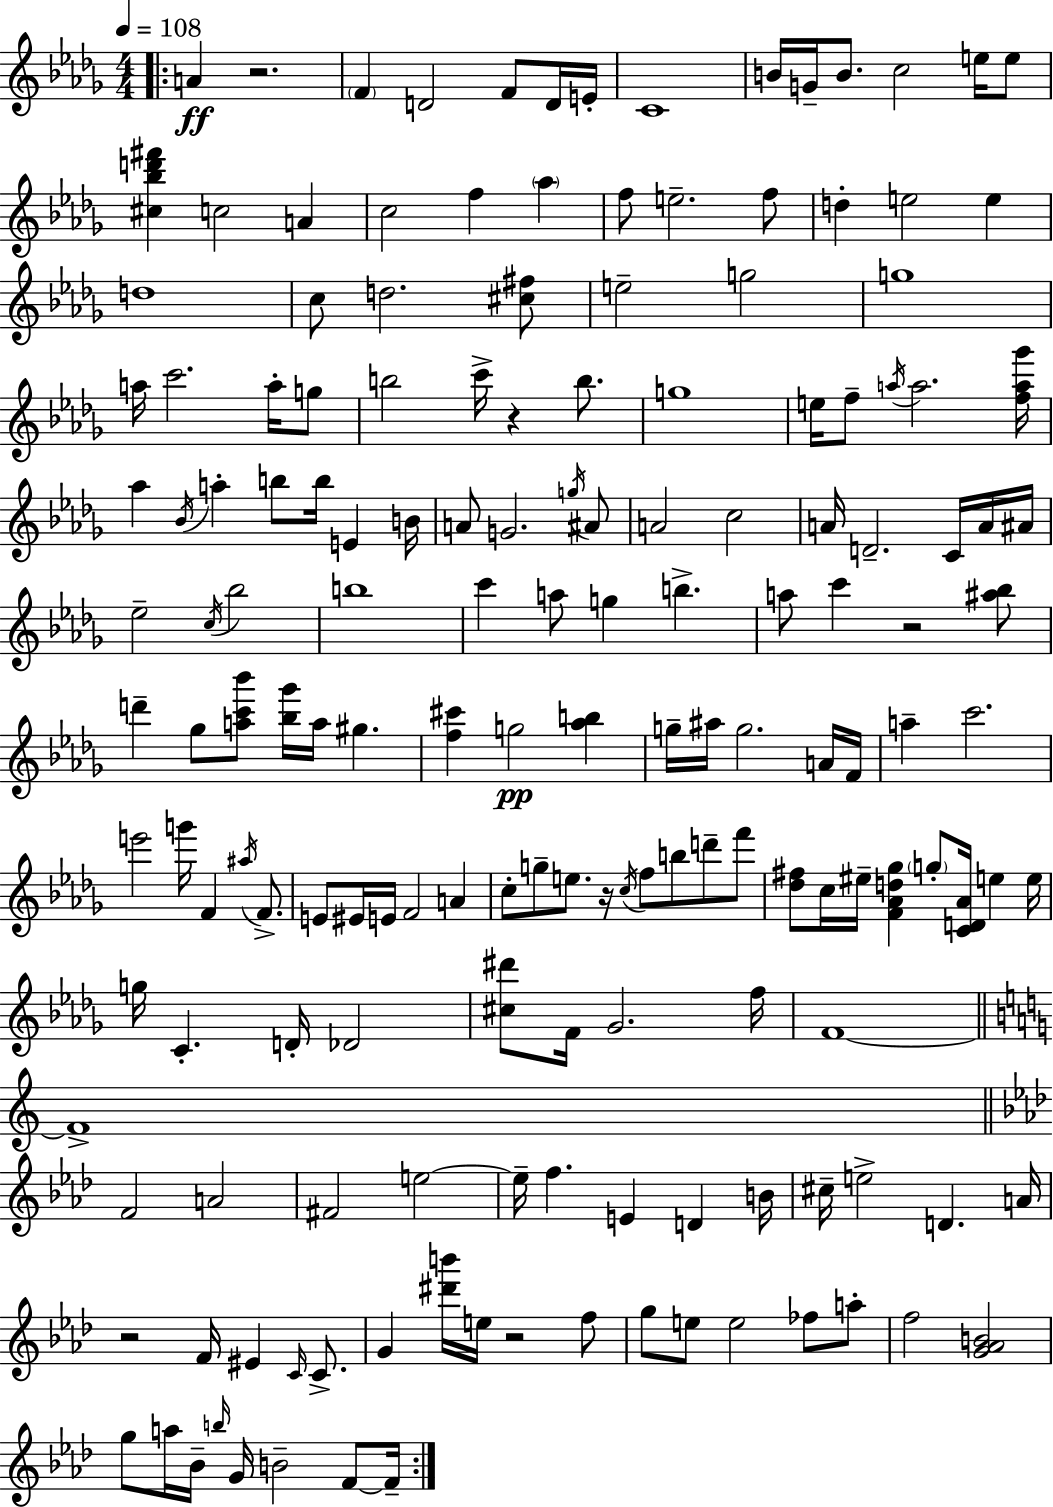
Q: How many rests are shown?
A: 6